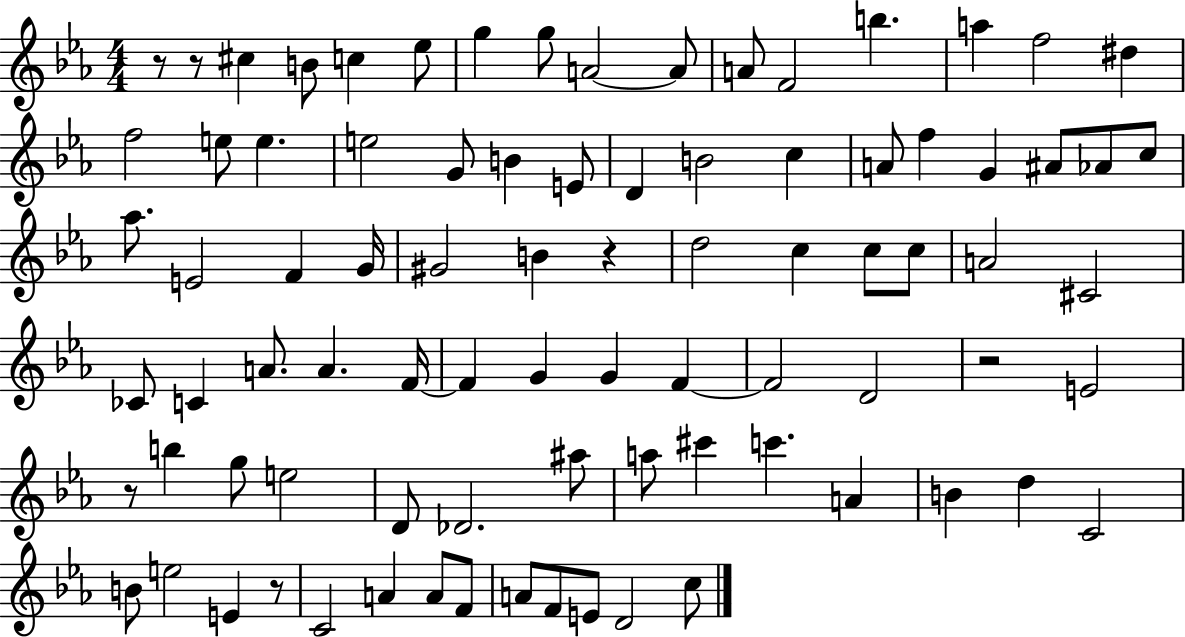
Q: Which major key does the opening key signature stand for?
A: Eb major